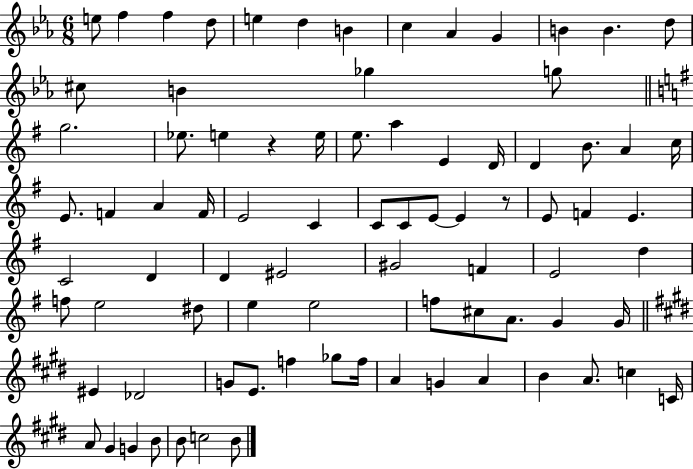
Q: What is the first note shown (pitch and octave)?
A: E5